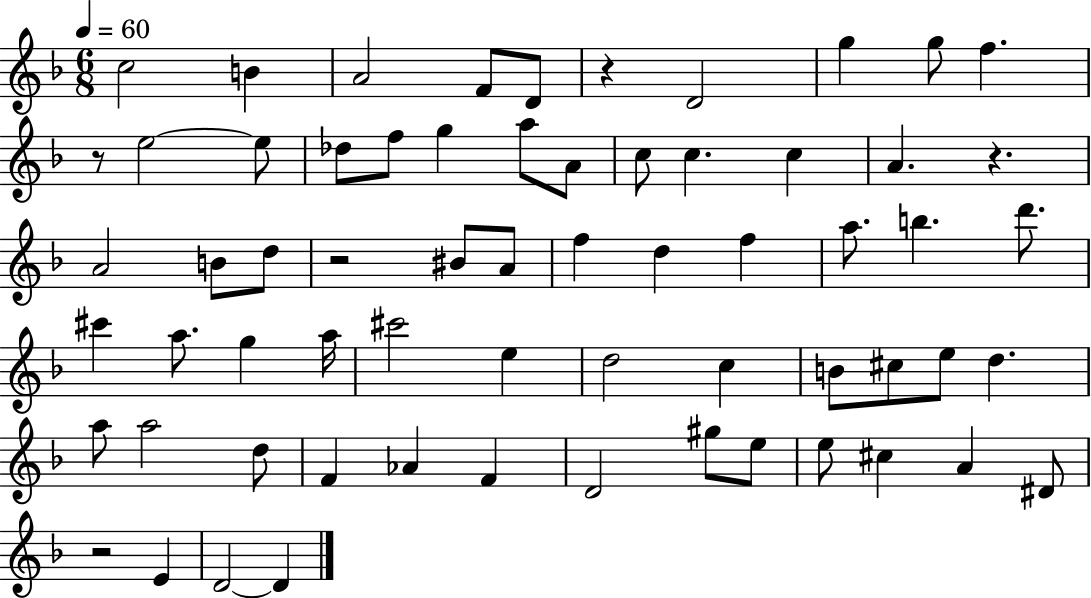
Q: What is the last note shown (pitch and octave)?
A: D4